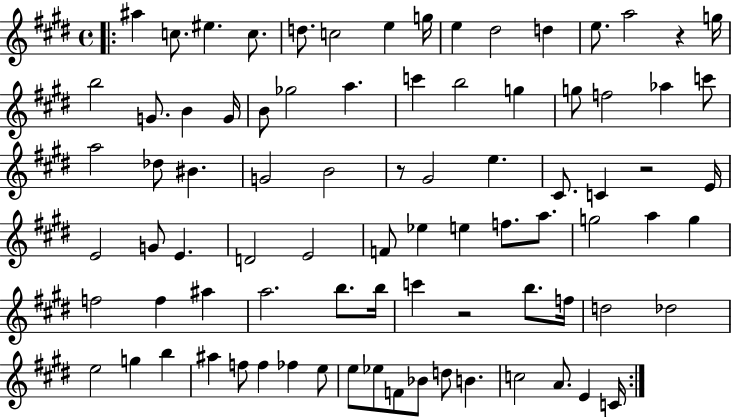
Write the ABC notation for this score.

X:1
T:
M:C
L:1/8
K:E
|: ^a2 =c3/2 ^e3 =c3/2 | =d3/2 =c4 e2 =g/2 | e2 d4 =d2 | e3/2 a4 z2 =g/2 |
b4 =G3/2 B2 =G/2 | B _g4 a3 | =c'2 b4 =g2 | =g =f4 _a2 =c' |
a4 _d ^B3 | =G4 B4 | z G4 e3 | C3/2 =C2 z4 E/2 |
E4 =G E3 | =D4 E4 | =F _e2 =e2 =f3/2 a3/2 | =g4 a2 =g2 |
=f4 =f2 ^a2 | a6 b3/2 b/2 | =c'2 z4 b3/2 =f/2 | =d4 _d4 |
e4 =g2 b2 | ^a2 =f =f2 _f2 e | e _e =F _B =d =B3 | =c4 A3/2 E2 =C/2 :|